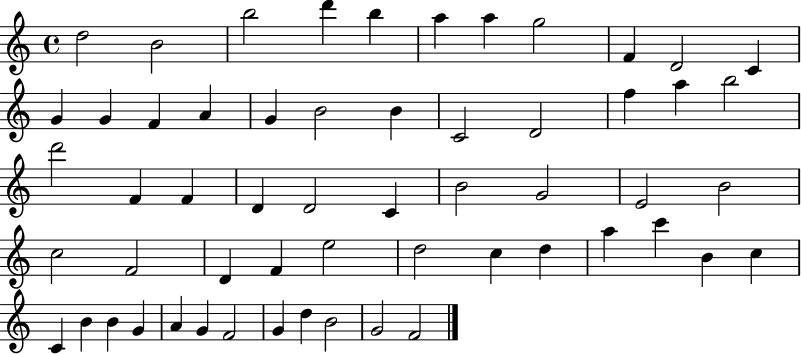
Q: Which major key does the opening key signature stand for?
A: C major